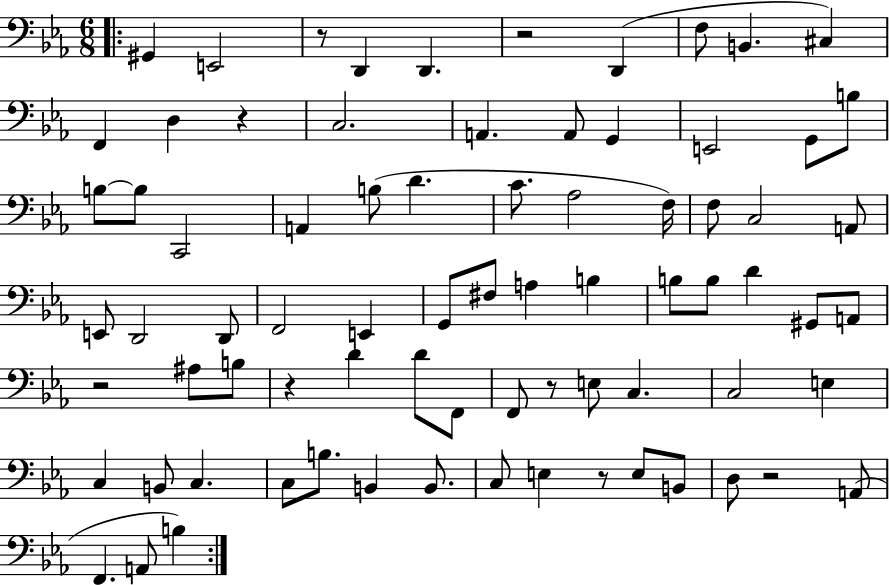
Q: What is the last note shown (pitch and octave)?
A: B3